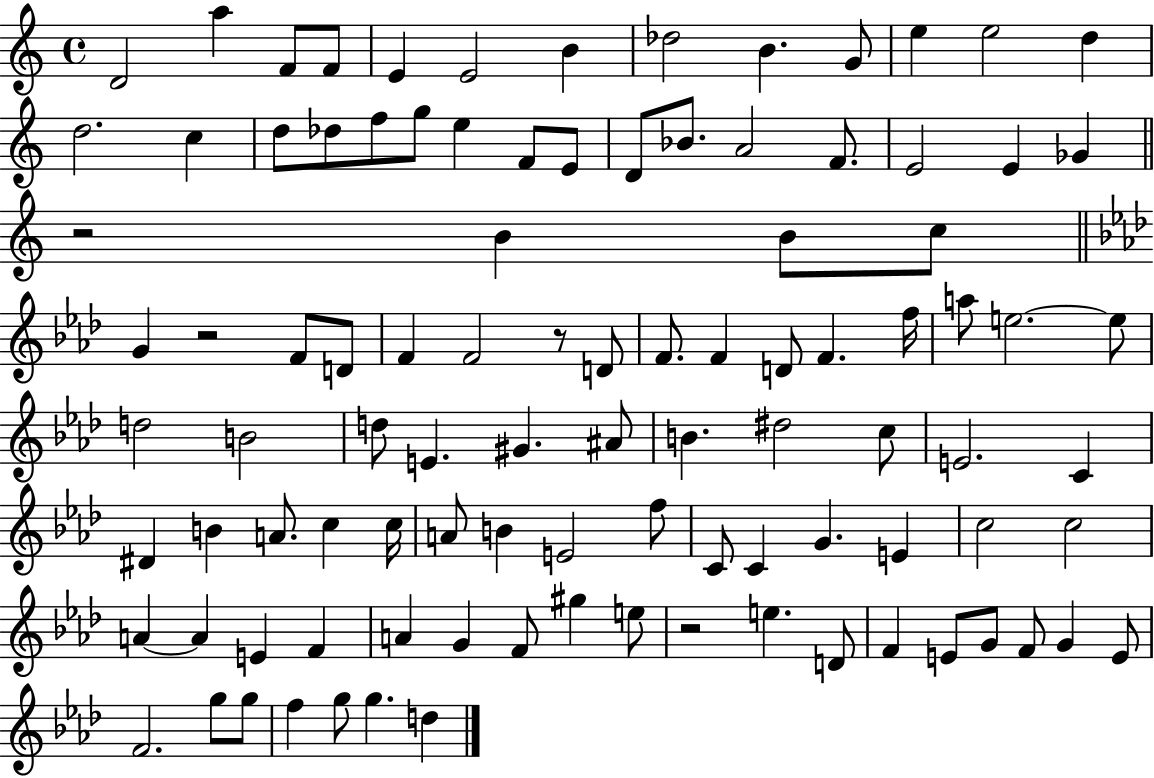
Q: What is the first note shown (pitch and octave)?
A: D4